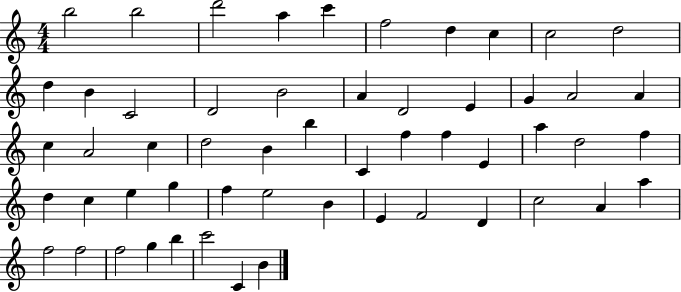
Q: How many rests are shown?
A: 0